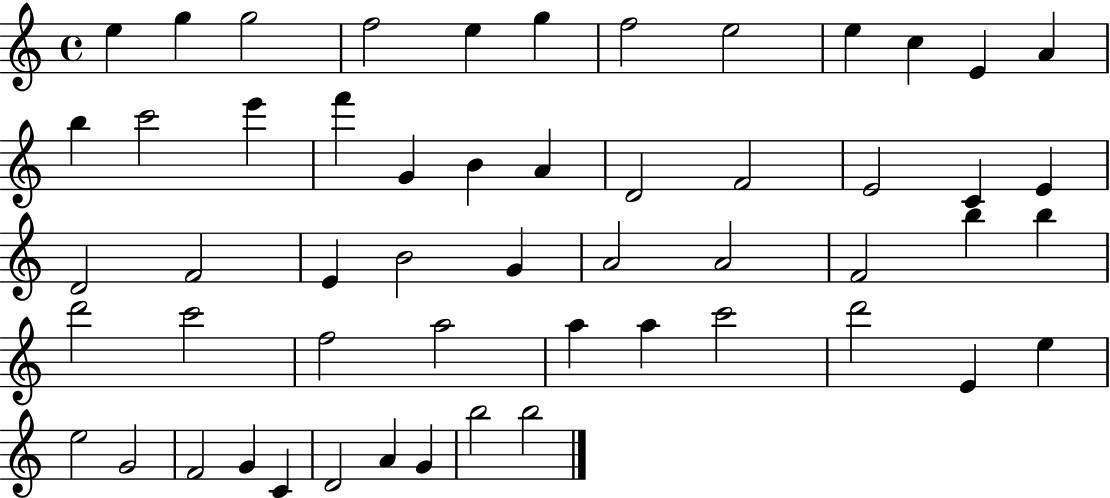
X:1
T:
M:C
L:1/8
K:C
e2 g2 g4 | f4 e2 g2 | f4 e4 | e2 c2 E2 A2 |
b2 c'4 e'2 | f'2 G2 B2 A2 | D4 F4 | E4 C2 E2 |
D4 F4 | E2 B4 G2 | A4 A4 | F4 b2 b2 |
d'4 c'4 | f4 a4 | a2 a2 c'4 | d'4 E2 e2 |
e4 G4 | F4 G2 C2 | D4 A2 G2 | b4 b4 |]